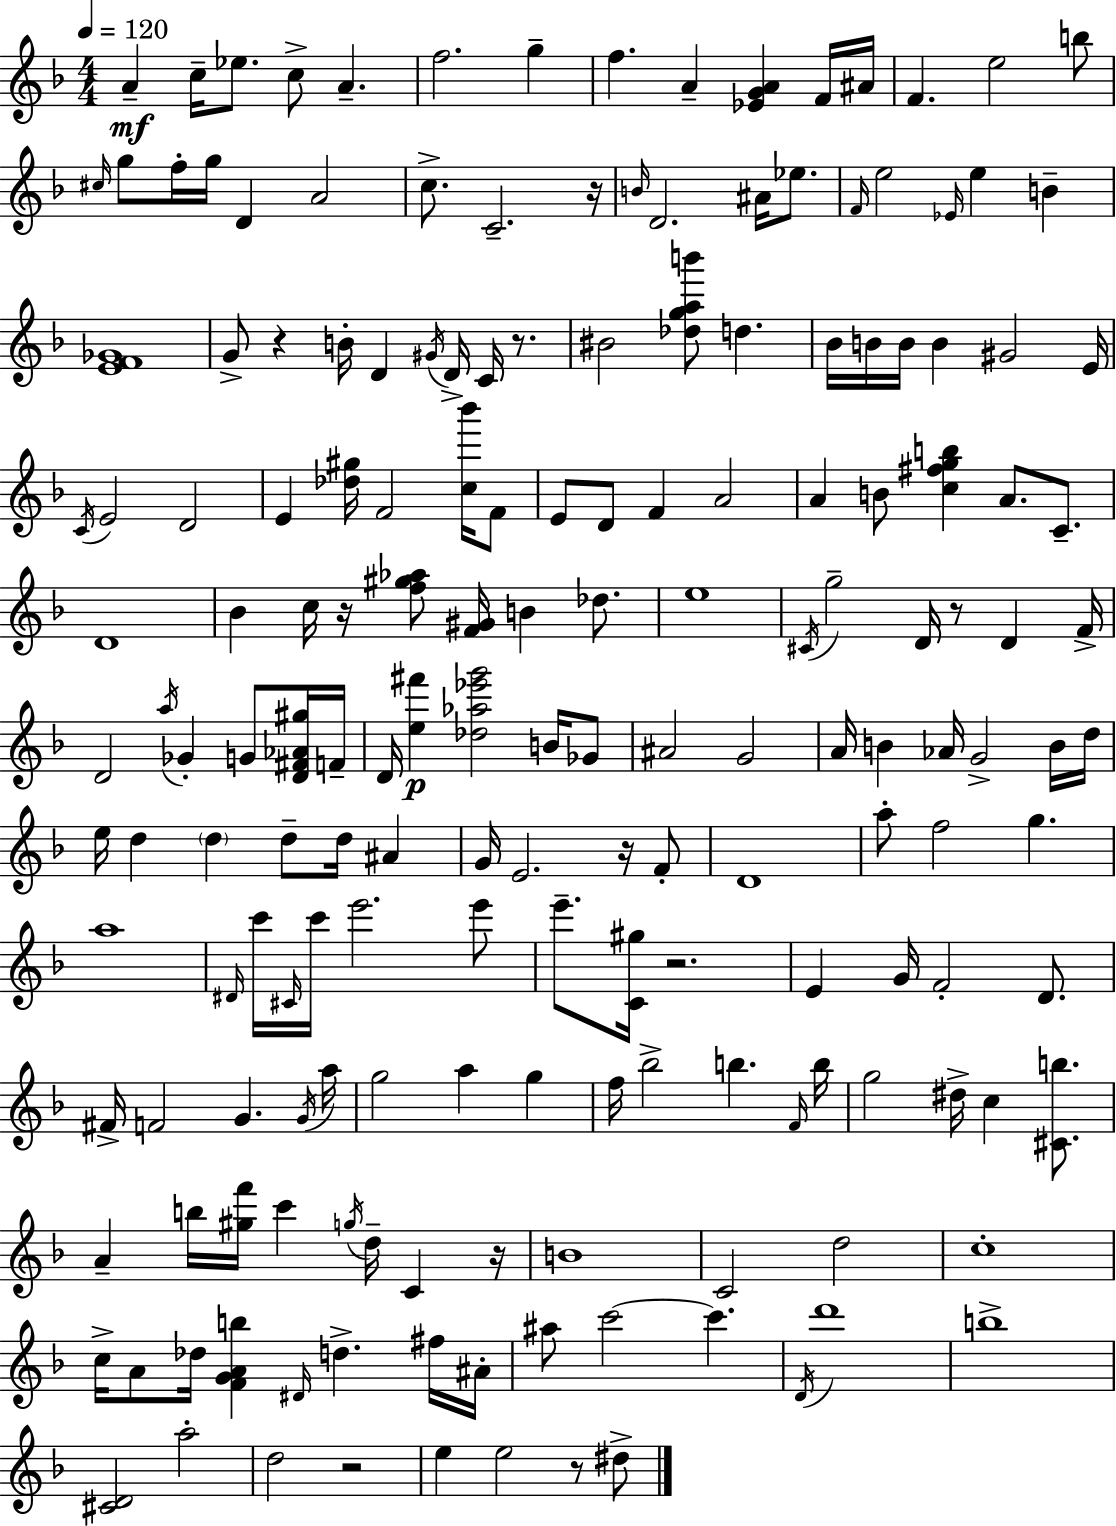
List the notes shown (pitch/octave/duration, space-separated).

A4/q C5/s Eb5/e. C5/e A4/q. F5/h. G5/q F5/q. A4/q [Eb4,G4,A4]/q F4/s A#4/s F4/q. E5/h B5/e {C#5/s} G5/e F5/s G5/s D4/q A4/h C5/e. C4/h. R/s {B4/s} D4/h. A#4/s Eb5/e. {F4/s} E5/h {Eb4/s} E5/q B4/q [E4,F4,Gb4]/w G4/e R/q B4/s D4/q {G#4/s} D4/s C4/s R/e. B#4/h [Db5,G5,A5,B6]/e D5/q. Bb4/s B4/s B4/s B4/q G#4/h E4/s {C4/s} E4/h D4/h E4/q [Db5,G#5]/s F4/h [C5,Bb6]/s F4/e E4/e D4/e F4/q A4/h A4/q B4/e [C5,F#5,G5,B5]/q A4/e. C4/e. D4/w Bb4/q C5/s R/s [F5,G#5,Ab5]/e [F4,G#4]/s B4/q Db5/e. E5/w {C#4/s} G5/h D4/s R/e D4/q F4/s D4/h {A5/s} Gb4/q G4/e [D4,F#4,Ab4,G#5]/s F4/s D4/s [E5,F#6]/q [Db5,Ab5,Eb6,G6]/h B4/s Gb4/e A#4/h G4/h A4/s B4/q Ab4/s G4/h B4/s D5/s E5/s D5/q D5/q D5/e D5/s A#4/q G4/s E4/h. R/s F4/e D4/w A5/e F5/h G5/q. A5/w {D#4/s} C6/s {C#4/s} C6/s E6/h. E6/e E6/e. [C4,G#5]/s R/h. E4/q G4/s F4/h D4/e. F#4/s F4/h G4/q. {G4/s} A5/s G5/h A5/q G5/q F5/s Bb5/h B5/q. {F4/s} B5/s G5/h D#5/s C5/q [C#4,B5]/e. A4/q B5/s [G#5,F6]/s C6/q {G5/s} D5/s C4/q R/s B4/w C4/h D5/h C5/w C5/s A4/e Db5/s [F4,G4,A4,B5]/q {D#4/s} D5/q. F#5/s A#4/s A#5/e C6/h C6/q. {D4/s} D6/w B5/w [C#4,D4]/h A5/h D5/h R/h E5/q E5/h R/e D#5/e